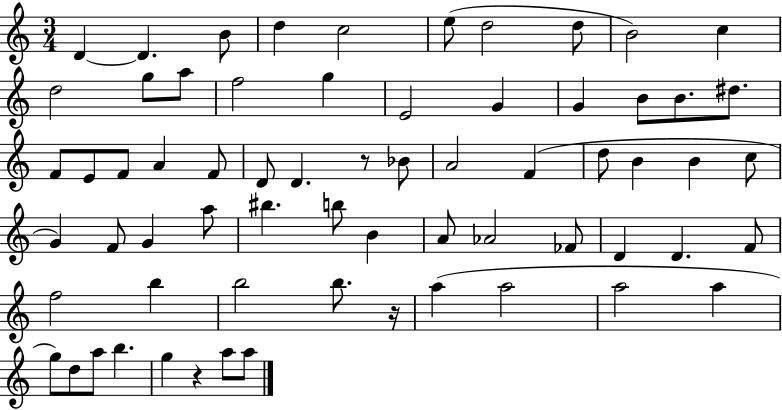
{
  \clef treble
  \numericTimeSignature
  \time 3/4
  \key c \major
  d'4~ d'4. b'8 | d''4 c''2 | e''8( d''2 d''8 | b'2) c''4 | \break d''2 g''8 a''8 | f''2 g''4 | e'2 g'4 | g'4 b'8 b'8. dis''8. | \break f'8 e'8 f'8 a'4 f'8 | d'8 d'4. r8 bes'8 | a'2 f'4( | d''8 b'4 b'4 c''8 | \break g'4) f'8 g'4 a''8 | bis''4. b''8 b'4 | a'8 aes'2 fes'8 | d'4 d'4. f'8 | \break f''2 b''4 | b''2 b''8. r16 | a''4( a''2 | a''2 a''4 | \break g''8) d''8 a''8 b''4. | g''4 r4 a''8 a''8 | \bar "|."
}